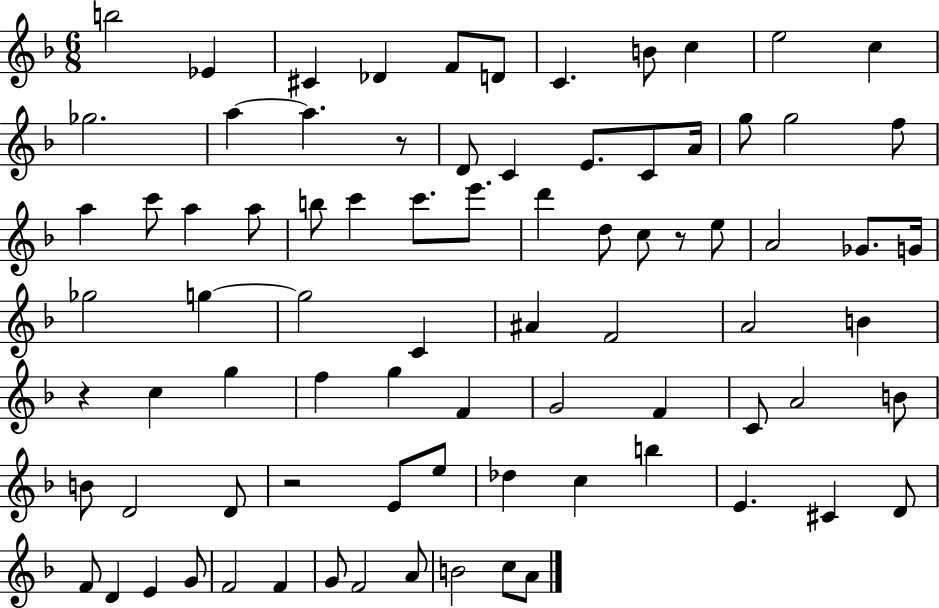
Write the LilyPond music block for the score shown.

{
  \clef treble
  \numericTimeSignature
  \time 6/8
  \key f \major
  b''2 ees'4 | cis'4 des'4 f'8 d'8 | c'4. b'8 c''4 | e''2 c''4 | \break ges''2. | a''4~ a''4. r8 | d'8 c'4 e'8. c'8 a'16 | g''8 g''2 f''8 | \break a''4 c'''8 a''4 a''8 | b''8 c'''4 c'''8. e'''8. | d'''4 d''8 c''8 r8 e''8 | a'2 ges'8. g'16 | \break ges''2 g''4~ | g''2 c'4 | ais'4 f'2 | a'2 b'4 | \break r4 c''4 g''4 | f''4 g''4 f'4 | g'2 f'4 | c'8 a'2 b'8 | \break b'8 d'2 d'8 | r2 e'8 e''8 | des''4 c''4 b''4 | e'4. cis'4 d'8 | \break f'8 d'4 e'4 g'8 | f'2 f'4 | g'8 f'2 a'8 | b'2 c''8 a'8 | \break \bar "|."
}